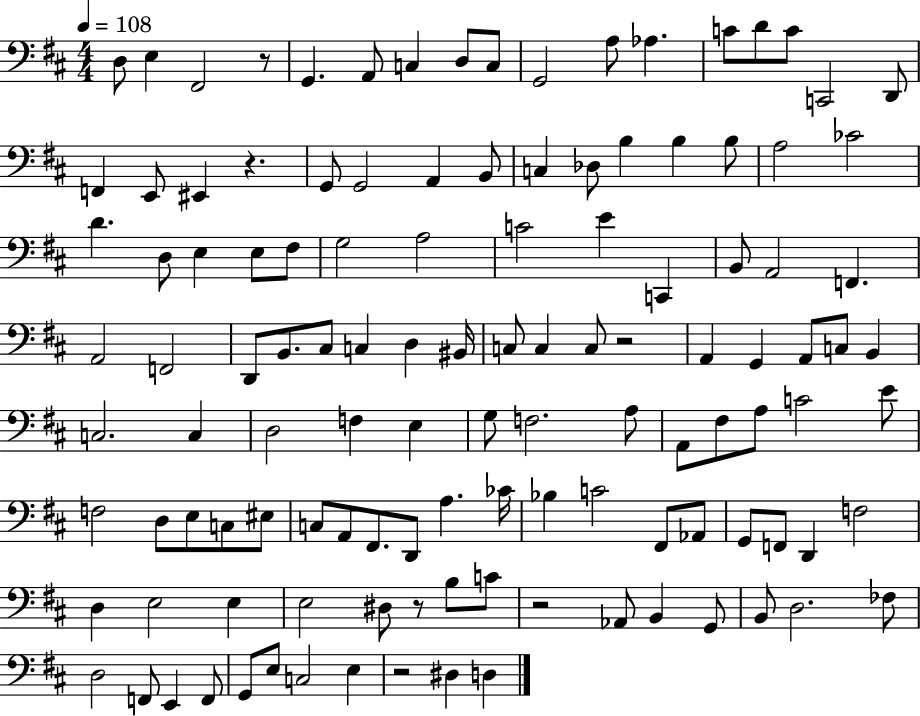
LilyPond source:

{
  \clef bass
  \numericTimeSignature
  \time 4/4
  \key d \major
  \tempo 4 = 108
  d8 e4 fis,2 r8 | g,4. a,8 c4 d8 c8 | g,2 a8 aes4. | c'8 d'8 c'8 c,2 d,8 | \break f,4 e,8 eis,4 r4. | g,8 g,2 a,4 b,8 | c4 des8 b4 b4 b8 | a2 ces'2 | \break d'4. d8 e4 e8 fis8 | g2 a2 | c'2 e'4 c,4 | b,8 a,2 f,4. | \break a,2 f,2 | d,8 b,8. cis8 c4 d4 bis,16 | c8 c4 c8 r2 | a,4 g,4 a,8 c8 b,4 | \break c2. c4 | d2 f4 e4 | g8 f2. a8 | a,8 fis8 a8 c'2 e'8 | \break f2 d8 e8 c8 eis8 | c8 a,8 fis,8. d,8 a4. ces'16 | bes4 c'2 fis,8 aes,8 | g,8 f,8 d,4 f2 | \break d4 e2 e4 | e2 dis8 r8 b8 c'8 | r2 aes,8 b,4 g,8 | b,8 d2. fes8 | \break d2 f,8 e,4 f,8 | g,8 e8 c2 e4 | r2 dis4 d4 | \bar "|."
}